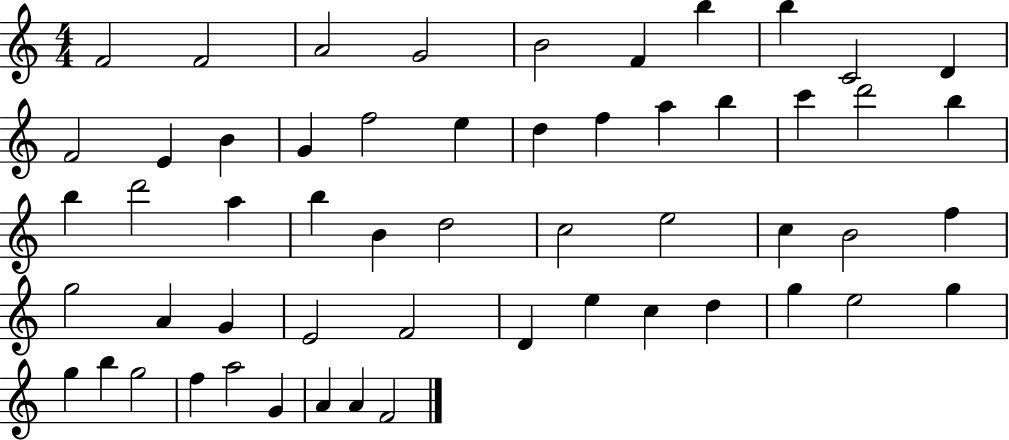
X:1
T:
M:4/4
L:1/8
K:C
F4 F4 | A4 G4 | B4 F2 b2 | b2 C4 D2 |
F4 E2 B2 | G2 f4 e2 | d2 f2 a2 b2 | c'2 d'4 b2 |
b2 d'4 a2 | b2 B2 d4 | c4 e4 | c2 B4 f2 |
g4 A2 G2 | E4 F4 | D2 e2 c2 d2 | g2 e4 g2 |
g2 b2 g4 | f2 a4 G2 | A2 A2 F4 |]